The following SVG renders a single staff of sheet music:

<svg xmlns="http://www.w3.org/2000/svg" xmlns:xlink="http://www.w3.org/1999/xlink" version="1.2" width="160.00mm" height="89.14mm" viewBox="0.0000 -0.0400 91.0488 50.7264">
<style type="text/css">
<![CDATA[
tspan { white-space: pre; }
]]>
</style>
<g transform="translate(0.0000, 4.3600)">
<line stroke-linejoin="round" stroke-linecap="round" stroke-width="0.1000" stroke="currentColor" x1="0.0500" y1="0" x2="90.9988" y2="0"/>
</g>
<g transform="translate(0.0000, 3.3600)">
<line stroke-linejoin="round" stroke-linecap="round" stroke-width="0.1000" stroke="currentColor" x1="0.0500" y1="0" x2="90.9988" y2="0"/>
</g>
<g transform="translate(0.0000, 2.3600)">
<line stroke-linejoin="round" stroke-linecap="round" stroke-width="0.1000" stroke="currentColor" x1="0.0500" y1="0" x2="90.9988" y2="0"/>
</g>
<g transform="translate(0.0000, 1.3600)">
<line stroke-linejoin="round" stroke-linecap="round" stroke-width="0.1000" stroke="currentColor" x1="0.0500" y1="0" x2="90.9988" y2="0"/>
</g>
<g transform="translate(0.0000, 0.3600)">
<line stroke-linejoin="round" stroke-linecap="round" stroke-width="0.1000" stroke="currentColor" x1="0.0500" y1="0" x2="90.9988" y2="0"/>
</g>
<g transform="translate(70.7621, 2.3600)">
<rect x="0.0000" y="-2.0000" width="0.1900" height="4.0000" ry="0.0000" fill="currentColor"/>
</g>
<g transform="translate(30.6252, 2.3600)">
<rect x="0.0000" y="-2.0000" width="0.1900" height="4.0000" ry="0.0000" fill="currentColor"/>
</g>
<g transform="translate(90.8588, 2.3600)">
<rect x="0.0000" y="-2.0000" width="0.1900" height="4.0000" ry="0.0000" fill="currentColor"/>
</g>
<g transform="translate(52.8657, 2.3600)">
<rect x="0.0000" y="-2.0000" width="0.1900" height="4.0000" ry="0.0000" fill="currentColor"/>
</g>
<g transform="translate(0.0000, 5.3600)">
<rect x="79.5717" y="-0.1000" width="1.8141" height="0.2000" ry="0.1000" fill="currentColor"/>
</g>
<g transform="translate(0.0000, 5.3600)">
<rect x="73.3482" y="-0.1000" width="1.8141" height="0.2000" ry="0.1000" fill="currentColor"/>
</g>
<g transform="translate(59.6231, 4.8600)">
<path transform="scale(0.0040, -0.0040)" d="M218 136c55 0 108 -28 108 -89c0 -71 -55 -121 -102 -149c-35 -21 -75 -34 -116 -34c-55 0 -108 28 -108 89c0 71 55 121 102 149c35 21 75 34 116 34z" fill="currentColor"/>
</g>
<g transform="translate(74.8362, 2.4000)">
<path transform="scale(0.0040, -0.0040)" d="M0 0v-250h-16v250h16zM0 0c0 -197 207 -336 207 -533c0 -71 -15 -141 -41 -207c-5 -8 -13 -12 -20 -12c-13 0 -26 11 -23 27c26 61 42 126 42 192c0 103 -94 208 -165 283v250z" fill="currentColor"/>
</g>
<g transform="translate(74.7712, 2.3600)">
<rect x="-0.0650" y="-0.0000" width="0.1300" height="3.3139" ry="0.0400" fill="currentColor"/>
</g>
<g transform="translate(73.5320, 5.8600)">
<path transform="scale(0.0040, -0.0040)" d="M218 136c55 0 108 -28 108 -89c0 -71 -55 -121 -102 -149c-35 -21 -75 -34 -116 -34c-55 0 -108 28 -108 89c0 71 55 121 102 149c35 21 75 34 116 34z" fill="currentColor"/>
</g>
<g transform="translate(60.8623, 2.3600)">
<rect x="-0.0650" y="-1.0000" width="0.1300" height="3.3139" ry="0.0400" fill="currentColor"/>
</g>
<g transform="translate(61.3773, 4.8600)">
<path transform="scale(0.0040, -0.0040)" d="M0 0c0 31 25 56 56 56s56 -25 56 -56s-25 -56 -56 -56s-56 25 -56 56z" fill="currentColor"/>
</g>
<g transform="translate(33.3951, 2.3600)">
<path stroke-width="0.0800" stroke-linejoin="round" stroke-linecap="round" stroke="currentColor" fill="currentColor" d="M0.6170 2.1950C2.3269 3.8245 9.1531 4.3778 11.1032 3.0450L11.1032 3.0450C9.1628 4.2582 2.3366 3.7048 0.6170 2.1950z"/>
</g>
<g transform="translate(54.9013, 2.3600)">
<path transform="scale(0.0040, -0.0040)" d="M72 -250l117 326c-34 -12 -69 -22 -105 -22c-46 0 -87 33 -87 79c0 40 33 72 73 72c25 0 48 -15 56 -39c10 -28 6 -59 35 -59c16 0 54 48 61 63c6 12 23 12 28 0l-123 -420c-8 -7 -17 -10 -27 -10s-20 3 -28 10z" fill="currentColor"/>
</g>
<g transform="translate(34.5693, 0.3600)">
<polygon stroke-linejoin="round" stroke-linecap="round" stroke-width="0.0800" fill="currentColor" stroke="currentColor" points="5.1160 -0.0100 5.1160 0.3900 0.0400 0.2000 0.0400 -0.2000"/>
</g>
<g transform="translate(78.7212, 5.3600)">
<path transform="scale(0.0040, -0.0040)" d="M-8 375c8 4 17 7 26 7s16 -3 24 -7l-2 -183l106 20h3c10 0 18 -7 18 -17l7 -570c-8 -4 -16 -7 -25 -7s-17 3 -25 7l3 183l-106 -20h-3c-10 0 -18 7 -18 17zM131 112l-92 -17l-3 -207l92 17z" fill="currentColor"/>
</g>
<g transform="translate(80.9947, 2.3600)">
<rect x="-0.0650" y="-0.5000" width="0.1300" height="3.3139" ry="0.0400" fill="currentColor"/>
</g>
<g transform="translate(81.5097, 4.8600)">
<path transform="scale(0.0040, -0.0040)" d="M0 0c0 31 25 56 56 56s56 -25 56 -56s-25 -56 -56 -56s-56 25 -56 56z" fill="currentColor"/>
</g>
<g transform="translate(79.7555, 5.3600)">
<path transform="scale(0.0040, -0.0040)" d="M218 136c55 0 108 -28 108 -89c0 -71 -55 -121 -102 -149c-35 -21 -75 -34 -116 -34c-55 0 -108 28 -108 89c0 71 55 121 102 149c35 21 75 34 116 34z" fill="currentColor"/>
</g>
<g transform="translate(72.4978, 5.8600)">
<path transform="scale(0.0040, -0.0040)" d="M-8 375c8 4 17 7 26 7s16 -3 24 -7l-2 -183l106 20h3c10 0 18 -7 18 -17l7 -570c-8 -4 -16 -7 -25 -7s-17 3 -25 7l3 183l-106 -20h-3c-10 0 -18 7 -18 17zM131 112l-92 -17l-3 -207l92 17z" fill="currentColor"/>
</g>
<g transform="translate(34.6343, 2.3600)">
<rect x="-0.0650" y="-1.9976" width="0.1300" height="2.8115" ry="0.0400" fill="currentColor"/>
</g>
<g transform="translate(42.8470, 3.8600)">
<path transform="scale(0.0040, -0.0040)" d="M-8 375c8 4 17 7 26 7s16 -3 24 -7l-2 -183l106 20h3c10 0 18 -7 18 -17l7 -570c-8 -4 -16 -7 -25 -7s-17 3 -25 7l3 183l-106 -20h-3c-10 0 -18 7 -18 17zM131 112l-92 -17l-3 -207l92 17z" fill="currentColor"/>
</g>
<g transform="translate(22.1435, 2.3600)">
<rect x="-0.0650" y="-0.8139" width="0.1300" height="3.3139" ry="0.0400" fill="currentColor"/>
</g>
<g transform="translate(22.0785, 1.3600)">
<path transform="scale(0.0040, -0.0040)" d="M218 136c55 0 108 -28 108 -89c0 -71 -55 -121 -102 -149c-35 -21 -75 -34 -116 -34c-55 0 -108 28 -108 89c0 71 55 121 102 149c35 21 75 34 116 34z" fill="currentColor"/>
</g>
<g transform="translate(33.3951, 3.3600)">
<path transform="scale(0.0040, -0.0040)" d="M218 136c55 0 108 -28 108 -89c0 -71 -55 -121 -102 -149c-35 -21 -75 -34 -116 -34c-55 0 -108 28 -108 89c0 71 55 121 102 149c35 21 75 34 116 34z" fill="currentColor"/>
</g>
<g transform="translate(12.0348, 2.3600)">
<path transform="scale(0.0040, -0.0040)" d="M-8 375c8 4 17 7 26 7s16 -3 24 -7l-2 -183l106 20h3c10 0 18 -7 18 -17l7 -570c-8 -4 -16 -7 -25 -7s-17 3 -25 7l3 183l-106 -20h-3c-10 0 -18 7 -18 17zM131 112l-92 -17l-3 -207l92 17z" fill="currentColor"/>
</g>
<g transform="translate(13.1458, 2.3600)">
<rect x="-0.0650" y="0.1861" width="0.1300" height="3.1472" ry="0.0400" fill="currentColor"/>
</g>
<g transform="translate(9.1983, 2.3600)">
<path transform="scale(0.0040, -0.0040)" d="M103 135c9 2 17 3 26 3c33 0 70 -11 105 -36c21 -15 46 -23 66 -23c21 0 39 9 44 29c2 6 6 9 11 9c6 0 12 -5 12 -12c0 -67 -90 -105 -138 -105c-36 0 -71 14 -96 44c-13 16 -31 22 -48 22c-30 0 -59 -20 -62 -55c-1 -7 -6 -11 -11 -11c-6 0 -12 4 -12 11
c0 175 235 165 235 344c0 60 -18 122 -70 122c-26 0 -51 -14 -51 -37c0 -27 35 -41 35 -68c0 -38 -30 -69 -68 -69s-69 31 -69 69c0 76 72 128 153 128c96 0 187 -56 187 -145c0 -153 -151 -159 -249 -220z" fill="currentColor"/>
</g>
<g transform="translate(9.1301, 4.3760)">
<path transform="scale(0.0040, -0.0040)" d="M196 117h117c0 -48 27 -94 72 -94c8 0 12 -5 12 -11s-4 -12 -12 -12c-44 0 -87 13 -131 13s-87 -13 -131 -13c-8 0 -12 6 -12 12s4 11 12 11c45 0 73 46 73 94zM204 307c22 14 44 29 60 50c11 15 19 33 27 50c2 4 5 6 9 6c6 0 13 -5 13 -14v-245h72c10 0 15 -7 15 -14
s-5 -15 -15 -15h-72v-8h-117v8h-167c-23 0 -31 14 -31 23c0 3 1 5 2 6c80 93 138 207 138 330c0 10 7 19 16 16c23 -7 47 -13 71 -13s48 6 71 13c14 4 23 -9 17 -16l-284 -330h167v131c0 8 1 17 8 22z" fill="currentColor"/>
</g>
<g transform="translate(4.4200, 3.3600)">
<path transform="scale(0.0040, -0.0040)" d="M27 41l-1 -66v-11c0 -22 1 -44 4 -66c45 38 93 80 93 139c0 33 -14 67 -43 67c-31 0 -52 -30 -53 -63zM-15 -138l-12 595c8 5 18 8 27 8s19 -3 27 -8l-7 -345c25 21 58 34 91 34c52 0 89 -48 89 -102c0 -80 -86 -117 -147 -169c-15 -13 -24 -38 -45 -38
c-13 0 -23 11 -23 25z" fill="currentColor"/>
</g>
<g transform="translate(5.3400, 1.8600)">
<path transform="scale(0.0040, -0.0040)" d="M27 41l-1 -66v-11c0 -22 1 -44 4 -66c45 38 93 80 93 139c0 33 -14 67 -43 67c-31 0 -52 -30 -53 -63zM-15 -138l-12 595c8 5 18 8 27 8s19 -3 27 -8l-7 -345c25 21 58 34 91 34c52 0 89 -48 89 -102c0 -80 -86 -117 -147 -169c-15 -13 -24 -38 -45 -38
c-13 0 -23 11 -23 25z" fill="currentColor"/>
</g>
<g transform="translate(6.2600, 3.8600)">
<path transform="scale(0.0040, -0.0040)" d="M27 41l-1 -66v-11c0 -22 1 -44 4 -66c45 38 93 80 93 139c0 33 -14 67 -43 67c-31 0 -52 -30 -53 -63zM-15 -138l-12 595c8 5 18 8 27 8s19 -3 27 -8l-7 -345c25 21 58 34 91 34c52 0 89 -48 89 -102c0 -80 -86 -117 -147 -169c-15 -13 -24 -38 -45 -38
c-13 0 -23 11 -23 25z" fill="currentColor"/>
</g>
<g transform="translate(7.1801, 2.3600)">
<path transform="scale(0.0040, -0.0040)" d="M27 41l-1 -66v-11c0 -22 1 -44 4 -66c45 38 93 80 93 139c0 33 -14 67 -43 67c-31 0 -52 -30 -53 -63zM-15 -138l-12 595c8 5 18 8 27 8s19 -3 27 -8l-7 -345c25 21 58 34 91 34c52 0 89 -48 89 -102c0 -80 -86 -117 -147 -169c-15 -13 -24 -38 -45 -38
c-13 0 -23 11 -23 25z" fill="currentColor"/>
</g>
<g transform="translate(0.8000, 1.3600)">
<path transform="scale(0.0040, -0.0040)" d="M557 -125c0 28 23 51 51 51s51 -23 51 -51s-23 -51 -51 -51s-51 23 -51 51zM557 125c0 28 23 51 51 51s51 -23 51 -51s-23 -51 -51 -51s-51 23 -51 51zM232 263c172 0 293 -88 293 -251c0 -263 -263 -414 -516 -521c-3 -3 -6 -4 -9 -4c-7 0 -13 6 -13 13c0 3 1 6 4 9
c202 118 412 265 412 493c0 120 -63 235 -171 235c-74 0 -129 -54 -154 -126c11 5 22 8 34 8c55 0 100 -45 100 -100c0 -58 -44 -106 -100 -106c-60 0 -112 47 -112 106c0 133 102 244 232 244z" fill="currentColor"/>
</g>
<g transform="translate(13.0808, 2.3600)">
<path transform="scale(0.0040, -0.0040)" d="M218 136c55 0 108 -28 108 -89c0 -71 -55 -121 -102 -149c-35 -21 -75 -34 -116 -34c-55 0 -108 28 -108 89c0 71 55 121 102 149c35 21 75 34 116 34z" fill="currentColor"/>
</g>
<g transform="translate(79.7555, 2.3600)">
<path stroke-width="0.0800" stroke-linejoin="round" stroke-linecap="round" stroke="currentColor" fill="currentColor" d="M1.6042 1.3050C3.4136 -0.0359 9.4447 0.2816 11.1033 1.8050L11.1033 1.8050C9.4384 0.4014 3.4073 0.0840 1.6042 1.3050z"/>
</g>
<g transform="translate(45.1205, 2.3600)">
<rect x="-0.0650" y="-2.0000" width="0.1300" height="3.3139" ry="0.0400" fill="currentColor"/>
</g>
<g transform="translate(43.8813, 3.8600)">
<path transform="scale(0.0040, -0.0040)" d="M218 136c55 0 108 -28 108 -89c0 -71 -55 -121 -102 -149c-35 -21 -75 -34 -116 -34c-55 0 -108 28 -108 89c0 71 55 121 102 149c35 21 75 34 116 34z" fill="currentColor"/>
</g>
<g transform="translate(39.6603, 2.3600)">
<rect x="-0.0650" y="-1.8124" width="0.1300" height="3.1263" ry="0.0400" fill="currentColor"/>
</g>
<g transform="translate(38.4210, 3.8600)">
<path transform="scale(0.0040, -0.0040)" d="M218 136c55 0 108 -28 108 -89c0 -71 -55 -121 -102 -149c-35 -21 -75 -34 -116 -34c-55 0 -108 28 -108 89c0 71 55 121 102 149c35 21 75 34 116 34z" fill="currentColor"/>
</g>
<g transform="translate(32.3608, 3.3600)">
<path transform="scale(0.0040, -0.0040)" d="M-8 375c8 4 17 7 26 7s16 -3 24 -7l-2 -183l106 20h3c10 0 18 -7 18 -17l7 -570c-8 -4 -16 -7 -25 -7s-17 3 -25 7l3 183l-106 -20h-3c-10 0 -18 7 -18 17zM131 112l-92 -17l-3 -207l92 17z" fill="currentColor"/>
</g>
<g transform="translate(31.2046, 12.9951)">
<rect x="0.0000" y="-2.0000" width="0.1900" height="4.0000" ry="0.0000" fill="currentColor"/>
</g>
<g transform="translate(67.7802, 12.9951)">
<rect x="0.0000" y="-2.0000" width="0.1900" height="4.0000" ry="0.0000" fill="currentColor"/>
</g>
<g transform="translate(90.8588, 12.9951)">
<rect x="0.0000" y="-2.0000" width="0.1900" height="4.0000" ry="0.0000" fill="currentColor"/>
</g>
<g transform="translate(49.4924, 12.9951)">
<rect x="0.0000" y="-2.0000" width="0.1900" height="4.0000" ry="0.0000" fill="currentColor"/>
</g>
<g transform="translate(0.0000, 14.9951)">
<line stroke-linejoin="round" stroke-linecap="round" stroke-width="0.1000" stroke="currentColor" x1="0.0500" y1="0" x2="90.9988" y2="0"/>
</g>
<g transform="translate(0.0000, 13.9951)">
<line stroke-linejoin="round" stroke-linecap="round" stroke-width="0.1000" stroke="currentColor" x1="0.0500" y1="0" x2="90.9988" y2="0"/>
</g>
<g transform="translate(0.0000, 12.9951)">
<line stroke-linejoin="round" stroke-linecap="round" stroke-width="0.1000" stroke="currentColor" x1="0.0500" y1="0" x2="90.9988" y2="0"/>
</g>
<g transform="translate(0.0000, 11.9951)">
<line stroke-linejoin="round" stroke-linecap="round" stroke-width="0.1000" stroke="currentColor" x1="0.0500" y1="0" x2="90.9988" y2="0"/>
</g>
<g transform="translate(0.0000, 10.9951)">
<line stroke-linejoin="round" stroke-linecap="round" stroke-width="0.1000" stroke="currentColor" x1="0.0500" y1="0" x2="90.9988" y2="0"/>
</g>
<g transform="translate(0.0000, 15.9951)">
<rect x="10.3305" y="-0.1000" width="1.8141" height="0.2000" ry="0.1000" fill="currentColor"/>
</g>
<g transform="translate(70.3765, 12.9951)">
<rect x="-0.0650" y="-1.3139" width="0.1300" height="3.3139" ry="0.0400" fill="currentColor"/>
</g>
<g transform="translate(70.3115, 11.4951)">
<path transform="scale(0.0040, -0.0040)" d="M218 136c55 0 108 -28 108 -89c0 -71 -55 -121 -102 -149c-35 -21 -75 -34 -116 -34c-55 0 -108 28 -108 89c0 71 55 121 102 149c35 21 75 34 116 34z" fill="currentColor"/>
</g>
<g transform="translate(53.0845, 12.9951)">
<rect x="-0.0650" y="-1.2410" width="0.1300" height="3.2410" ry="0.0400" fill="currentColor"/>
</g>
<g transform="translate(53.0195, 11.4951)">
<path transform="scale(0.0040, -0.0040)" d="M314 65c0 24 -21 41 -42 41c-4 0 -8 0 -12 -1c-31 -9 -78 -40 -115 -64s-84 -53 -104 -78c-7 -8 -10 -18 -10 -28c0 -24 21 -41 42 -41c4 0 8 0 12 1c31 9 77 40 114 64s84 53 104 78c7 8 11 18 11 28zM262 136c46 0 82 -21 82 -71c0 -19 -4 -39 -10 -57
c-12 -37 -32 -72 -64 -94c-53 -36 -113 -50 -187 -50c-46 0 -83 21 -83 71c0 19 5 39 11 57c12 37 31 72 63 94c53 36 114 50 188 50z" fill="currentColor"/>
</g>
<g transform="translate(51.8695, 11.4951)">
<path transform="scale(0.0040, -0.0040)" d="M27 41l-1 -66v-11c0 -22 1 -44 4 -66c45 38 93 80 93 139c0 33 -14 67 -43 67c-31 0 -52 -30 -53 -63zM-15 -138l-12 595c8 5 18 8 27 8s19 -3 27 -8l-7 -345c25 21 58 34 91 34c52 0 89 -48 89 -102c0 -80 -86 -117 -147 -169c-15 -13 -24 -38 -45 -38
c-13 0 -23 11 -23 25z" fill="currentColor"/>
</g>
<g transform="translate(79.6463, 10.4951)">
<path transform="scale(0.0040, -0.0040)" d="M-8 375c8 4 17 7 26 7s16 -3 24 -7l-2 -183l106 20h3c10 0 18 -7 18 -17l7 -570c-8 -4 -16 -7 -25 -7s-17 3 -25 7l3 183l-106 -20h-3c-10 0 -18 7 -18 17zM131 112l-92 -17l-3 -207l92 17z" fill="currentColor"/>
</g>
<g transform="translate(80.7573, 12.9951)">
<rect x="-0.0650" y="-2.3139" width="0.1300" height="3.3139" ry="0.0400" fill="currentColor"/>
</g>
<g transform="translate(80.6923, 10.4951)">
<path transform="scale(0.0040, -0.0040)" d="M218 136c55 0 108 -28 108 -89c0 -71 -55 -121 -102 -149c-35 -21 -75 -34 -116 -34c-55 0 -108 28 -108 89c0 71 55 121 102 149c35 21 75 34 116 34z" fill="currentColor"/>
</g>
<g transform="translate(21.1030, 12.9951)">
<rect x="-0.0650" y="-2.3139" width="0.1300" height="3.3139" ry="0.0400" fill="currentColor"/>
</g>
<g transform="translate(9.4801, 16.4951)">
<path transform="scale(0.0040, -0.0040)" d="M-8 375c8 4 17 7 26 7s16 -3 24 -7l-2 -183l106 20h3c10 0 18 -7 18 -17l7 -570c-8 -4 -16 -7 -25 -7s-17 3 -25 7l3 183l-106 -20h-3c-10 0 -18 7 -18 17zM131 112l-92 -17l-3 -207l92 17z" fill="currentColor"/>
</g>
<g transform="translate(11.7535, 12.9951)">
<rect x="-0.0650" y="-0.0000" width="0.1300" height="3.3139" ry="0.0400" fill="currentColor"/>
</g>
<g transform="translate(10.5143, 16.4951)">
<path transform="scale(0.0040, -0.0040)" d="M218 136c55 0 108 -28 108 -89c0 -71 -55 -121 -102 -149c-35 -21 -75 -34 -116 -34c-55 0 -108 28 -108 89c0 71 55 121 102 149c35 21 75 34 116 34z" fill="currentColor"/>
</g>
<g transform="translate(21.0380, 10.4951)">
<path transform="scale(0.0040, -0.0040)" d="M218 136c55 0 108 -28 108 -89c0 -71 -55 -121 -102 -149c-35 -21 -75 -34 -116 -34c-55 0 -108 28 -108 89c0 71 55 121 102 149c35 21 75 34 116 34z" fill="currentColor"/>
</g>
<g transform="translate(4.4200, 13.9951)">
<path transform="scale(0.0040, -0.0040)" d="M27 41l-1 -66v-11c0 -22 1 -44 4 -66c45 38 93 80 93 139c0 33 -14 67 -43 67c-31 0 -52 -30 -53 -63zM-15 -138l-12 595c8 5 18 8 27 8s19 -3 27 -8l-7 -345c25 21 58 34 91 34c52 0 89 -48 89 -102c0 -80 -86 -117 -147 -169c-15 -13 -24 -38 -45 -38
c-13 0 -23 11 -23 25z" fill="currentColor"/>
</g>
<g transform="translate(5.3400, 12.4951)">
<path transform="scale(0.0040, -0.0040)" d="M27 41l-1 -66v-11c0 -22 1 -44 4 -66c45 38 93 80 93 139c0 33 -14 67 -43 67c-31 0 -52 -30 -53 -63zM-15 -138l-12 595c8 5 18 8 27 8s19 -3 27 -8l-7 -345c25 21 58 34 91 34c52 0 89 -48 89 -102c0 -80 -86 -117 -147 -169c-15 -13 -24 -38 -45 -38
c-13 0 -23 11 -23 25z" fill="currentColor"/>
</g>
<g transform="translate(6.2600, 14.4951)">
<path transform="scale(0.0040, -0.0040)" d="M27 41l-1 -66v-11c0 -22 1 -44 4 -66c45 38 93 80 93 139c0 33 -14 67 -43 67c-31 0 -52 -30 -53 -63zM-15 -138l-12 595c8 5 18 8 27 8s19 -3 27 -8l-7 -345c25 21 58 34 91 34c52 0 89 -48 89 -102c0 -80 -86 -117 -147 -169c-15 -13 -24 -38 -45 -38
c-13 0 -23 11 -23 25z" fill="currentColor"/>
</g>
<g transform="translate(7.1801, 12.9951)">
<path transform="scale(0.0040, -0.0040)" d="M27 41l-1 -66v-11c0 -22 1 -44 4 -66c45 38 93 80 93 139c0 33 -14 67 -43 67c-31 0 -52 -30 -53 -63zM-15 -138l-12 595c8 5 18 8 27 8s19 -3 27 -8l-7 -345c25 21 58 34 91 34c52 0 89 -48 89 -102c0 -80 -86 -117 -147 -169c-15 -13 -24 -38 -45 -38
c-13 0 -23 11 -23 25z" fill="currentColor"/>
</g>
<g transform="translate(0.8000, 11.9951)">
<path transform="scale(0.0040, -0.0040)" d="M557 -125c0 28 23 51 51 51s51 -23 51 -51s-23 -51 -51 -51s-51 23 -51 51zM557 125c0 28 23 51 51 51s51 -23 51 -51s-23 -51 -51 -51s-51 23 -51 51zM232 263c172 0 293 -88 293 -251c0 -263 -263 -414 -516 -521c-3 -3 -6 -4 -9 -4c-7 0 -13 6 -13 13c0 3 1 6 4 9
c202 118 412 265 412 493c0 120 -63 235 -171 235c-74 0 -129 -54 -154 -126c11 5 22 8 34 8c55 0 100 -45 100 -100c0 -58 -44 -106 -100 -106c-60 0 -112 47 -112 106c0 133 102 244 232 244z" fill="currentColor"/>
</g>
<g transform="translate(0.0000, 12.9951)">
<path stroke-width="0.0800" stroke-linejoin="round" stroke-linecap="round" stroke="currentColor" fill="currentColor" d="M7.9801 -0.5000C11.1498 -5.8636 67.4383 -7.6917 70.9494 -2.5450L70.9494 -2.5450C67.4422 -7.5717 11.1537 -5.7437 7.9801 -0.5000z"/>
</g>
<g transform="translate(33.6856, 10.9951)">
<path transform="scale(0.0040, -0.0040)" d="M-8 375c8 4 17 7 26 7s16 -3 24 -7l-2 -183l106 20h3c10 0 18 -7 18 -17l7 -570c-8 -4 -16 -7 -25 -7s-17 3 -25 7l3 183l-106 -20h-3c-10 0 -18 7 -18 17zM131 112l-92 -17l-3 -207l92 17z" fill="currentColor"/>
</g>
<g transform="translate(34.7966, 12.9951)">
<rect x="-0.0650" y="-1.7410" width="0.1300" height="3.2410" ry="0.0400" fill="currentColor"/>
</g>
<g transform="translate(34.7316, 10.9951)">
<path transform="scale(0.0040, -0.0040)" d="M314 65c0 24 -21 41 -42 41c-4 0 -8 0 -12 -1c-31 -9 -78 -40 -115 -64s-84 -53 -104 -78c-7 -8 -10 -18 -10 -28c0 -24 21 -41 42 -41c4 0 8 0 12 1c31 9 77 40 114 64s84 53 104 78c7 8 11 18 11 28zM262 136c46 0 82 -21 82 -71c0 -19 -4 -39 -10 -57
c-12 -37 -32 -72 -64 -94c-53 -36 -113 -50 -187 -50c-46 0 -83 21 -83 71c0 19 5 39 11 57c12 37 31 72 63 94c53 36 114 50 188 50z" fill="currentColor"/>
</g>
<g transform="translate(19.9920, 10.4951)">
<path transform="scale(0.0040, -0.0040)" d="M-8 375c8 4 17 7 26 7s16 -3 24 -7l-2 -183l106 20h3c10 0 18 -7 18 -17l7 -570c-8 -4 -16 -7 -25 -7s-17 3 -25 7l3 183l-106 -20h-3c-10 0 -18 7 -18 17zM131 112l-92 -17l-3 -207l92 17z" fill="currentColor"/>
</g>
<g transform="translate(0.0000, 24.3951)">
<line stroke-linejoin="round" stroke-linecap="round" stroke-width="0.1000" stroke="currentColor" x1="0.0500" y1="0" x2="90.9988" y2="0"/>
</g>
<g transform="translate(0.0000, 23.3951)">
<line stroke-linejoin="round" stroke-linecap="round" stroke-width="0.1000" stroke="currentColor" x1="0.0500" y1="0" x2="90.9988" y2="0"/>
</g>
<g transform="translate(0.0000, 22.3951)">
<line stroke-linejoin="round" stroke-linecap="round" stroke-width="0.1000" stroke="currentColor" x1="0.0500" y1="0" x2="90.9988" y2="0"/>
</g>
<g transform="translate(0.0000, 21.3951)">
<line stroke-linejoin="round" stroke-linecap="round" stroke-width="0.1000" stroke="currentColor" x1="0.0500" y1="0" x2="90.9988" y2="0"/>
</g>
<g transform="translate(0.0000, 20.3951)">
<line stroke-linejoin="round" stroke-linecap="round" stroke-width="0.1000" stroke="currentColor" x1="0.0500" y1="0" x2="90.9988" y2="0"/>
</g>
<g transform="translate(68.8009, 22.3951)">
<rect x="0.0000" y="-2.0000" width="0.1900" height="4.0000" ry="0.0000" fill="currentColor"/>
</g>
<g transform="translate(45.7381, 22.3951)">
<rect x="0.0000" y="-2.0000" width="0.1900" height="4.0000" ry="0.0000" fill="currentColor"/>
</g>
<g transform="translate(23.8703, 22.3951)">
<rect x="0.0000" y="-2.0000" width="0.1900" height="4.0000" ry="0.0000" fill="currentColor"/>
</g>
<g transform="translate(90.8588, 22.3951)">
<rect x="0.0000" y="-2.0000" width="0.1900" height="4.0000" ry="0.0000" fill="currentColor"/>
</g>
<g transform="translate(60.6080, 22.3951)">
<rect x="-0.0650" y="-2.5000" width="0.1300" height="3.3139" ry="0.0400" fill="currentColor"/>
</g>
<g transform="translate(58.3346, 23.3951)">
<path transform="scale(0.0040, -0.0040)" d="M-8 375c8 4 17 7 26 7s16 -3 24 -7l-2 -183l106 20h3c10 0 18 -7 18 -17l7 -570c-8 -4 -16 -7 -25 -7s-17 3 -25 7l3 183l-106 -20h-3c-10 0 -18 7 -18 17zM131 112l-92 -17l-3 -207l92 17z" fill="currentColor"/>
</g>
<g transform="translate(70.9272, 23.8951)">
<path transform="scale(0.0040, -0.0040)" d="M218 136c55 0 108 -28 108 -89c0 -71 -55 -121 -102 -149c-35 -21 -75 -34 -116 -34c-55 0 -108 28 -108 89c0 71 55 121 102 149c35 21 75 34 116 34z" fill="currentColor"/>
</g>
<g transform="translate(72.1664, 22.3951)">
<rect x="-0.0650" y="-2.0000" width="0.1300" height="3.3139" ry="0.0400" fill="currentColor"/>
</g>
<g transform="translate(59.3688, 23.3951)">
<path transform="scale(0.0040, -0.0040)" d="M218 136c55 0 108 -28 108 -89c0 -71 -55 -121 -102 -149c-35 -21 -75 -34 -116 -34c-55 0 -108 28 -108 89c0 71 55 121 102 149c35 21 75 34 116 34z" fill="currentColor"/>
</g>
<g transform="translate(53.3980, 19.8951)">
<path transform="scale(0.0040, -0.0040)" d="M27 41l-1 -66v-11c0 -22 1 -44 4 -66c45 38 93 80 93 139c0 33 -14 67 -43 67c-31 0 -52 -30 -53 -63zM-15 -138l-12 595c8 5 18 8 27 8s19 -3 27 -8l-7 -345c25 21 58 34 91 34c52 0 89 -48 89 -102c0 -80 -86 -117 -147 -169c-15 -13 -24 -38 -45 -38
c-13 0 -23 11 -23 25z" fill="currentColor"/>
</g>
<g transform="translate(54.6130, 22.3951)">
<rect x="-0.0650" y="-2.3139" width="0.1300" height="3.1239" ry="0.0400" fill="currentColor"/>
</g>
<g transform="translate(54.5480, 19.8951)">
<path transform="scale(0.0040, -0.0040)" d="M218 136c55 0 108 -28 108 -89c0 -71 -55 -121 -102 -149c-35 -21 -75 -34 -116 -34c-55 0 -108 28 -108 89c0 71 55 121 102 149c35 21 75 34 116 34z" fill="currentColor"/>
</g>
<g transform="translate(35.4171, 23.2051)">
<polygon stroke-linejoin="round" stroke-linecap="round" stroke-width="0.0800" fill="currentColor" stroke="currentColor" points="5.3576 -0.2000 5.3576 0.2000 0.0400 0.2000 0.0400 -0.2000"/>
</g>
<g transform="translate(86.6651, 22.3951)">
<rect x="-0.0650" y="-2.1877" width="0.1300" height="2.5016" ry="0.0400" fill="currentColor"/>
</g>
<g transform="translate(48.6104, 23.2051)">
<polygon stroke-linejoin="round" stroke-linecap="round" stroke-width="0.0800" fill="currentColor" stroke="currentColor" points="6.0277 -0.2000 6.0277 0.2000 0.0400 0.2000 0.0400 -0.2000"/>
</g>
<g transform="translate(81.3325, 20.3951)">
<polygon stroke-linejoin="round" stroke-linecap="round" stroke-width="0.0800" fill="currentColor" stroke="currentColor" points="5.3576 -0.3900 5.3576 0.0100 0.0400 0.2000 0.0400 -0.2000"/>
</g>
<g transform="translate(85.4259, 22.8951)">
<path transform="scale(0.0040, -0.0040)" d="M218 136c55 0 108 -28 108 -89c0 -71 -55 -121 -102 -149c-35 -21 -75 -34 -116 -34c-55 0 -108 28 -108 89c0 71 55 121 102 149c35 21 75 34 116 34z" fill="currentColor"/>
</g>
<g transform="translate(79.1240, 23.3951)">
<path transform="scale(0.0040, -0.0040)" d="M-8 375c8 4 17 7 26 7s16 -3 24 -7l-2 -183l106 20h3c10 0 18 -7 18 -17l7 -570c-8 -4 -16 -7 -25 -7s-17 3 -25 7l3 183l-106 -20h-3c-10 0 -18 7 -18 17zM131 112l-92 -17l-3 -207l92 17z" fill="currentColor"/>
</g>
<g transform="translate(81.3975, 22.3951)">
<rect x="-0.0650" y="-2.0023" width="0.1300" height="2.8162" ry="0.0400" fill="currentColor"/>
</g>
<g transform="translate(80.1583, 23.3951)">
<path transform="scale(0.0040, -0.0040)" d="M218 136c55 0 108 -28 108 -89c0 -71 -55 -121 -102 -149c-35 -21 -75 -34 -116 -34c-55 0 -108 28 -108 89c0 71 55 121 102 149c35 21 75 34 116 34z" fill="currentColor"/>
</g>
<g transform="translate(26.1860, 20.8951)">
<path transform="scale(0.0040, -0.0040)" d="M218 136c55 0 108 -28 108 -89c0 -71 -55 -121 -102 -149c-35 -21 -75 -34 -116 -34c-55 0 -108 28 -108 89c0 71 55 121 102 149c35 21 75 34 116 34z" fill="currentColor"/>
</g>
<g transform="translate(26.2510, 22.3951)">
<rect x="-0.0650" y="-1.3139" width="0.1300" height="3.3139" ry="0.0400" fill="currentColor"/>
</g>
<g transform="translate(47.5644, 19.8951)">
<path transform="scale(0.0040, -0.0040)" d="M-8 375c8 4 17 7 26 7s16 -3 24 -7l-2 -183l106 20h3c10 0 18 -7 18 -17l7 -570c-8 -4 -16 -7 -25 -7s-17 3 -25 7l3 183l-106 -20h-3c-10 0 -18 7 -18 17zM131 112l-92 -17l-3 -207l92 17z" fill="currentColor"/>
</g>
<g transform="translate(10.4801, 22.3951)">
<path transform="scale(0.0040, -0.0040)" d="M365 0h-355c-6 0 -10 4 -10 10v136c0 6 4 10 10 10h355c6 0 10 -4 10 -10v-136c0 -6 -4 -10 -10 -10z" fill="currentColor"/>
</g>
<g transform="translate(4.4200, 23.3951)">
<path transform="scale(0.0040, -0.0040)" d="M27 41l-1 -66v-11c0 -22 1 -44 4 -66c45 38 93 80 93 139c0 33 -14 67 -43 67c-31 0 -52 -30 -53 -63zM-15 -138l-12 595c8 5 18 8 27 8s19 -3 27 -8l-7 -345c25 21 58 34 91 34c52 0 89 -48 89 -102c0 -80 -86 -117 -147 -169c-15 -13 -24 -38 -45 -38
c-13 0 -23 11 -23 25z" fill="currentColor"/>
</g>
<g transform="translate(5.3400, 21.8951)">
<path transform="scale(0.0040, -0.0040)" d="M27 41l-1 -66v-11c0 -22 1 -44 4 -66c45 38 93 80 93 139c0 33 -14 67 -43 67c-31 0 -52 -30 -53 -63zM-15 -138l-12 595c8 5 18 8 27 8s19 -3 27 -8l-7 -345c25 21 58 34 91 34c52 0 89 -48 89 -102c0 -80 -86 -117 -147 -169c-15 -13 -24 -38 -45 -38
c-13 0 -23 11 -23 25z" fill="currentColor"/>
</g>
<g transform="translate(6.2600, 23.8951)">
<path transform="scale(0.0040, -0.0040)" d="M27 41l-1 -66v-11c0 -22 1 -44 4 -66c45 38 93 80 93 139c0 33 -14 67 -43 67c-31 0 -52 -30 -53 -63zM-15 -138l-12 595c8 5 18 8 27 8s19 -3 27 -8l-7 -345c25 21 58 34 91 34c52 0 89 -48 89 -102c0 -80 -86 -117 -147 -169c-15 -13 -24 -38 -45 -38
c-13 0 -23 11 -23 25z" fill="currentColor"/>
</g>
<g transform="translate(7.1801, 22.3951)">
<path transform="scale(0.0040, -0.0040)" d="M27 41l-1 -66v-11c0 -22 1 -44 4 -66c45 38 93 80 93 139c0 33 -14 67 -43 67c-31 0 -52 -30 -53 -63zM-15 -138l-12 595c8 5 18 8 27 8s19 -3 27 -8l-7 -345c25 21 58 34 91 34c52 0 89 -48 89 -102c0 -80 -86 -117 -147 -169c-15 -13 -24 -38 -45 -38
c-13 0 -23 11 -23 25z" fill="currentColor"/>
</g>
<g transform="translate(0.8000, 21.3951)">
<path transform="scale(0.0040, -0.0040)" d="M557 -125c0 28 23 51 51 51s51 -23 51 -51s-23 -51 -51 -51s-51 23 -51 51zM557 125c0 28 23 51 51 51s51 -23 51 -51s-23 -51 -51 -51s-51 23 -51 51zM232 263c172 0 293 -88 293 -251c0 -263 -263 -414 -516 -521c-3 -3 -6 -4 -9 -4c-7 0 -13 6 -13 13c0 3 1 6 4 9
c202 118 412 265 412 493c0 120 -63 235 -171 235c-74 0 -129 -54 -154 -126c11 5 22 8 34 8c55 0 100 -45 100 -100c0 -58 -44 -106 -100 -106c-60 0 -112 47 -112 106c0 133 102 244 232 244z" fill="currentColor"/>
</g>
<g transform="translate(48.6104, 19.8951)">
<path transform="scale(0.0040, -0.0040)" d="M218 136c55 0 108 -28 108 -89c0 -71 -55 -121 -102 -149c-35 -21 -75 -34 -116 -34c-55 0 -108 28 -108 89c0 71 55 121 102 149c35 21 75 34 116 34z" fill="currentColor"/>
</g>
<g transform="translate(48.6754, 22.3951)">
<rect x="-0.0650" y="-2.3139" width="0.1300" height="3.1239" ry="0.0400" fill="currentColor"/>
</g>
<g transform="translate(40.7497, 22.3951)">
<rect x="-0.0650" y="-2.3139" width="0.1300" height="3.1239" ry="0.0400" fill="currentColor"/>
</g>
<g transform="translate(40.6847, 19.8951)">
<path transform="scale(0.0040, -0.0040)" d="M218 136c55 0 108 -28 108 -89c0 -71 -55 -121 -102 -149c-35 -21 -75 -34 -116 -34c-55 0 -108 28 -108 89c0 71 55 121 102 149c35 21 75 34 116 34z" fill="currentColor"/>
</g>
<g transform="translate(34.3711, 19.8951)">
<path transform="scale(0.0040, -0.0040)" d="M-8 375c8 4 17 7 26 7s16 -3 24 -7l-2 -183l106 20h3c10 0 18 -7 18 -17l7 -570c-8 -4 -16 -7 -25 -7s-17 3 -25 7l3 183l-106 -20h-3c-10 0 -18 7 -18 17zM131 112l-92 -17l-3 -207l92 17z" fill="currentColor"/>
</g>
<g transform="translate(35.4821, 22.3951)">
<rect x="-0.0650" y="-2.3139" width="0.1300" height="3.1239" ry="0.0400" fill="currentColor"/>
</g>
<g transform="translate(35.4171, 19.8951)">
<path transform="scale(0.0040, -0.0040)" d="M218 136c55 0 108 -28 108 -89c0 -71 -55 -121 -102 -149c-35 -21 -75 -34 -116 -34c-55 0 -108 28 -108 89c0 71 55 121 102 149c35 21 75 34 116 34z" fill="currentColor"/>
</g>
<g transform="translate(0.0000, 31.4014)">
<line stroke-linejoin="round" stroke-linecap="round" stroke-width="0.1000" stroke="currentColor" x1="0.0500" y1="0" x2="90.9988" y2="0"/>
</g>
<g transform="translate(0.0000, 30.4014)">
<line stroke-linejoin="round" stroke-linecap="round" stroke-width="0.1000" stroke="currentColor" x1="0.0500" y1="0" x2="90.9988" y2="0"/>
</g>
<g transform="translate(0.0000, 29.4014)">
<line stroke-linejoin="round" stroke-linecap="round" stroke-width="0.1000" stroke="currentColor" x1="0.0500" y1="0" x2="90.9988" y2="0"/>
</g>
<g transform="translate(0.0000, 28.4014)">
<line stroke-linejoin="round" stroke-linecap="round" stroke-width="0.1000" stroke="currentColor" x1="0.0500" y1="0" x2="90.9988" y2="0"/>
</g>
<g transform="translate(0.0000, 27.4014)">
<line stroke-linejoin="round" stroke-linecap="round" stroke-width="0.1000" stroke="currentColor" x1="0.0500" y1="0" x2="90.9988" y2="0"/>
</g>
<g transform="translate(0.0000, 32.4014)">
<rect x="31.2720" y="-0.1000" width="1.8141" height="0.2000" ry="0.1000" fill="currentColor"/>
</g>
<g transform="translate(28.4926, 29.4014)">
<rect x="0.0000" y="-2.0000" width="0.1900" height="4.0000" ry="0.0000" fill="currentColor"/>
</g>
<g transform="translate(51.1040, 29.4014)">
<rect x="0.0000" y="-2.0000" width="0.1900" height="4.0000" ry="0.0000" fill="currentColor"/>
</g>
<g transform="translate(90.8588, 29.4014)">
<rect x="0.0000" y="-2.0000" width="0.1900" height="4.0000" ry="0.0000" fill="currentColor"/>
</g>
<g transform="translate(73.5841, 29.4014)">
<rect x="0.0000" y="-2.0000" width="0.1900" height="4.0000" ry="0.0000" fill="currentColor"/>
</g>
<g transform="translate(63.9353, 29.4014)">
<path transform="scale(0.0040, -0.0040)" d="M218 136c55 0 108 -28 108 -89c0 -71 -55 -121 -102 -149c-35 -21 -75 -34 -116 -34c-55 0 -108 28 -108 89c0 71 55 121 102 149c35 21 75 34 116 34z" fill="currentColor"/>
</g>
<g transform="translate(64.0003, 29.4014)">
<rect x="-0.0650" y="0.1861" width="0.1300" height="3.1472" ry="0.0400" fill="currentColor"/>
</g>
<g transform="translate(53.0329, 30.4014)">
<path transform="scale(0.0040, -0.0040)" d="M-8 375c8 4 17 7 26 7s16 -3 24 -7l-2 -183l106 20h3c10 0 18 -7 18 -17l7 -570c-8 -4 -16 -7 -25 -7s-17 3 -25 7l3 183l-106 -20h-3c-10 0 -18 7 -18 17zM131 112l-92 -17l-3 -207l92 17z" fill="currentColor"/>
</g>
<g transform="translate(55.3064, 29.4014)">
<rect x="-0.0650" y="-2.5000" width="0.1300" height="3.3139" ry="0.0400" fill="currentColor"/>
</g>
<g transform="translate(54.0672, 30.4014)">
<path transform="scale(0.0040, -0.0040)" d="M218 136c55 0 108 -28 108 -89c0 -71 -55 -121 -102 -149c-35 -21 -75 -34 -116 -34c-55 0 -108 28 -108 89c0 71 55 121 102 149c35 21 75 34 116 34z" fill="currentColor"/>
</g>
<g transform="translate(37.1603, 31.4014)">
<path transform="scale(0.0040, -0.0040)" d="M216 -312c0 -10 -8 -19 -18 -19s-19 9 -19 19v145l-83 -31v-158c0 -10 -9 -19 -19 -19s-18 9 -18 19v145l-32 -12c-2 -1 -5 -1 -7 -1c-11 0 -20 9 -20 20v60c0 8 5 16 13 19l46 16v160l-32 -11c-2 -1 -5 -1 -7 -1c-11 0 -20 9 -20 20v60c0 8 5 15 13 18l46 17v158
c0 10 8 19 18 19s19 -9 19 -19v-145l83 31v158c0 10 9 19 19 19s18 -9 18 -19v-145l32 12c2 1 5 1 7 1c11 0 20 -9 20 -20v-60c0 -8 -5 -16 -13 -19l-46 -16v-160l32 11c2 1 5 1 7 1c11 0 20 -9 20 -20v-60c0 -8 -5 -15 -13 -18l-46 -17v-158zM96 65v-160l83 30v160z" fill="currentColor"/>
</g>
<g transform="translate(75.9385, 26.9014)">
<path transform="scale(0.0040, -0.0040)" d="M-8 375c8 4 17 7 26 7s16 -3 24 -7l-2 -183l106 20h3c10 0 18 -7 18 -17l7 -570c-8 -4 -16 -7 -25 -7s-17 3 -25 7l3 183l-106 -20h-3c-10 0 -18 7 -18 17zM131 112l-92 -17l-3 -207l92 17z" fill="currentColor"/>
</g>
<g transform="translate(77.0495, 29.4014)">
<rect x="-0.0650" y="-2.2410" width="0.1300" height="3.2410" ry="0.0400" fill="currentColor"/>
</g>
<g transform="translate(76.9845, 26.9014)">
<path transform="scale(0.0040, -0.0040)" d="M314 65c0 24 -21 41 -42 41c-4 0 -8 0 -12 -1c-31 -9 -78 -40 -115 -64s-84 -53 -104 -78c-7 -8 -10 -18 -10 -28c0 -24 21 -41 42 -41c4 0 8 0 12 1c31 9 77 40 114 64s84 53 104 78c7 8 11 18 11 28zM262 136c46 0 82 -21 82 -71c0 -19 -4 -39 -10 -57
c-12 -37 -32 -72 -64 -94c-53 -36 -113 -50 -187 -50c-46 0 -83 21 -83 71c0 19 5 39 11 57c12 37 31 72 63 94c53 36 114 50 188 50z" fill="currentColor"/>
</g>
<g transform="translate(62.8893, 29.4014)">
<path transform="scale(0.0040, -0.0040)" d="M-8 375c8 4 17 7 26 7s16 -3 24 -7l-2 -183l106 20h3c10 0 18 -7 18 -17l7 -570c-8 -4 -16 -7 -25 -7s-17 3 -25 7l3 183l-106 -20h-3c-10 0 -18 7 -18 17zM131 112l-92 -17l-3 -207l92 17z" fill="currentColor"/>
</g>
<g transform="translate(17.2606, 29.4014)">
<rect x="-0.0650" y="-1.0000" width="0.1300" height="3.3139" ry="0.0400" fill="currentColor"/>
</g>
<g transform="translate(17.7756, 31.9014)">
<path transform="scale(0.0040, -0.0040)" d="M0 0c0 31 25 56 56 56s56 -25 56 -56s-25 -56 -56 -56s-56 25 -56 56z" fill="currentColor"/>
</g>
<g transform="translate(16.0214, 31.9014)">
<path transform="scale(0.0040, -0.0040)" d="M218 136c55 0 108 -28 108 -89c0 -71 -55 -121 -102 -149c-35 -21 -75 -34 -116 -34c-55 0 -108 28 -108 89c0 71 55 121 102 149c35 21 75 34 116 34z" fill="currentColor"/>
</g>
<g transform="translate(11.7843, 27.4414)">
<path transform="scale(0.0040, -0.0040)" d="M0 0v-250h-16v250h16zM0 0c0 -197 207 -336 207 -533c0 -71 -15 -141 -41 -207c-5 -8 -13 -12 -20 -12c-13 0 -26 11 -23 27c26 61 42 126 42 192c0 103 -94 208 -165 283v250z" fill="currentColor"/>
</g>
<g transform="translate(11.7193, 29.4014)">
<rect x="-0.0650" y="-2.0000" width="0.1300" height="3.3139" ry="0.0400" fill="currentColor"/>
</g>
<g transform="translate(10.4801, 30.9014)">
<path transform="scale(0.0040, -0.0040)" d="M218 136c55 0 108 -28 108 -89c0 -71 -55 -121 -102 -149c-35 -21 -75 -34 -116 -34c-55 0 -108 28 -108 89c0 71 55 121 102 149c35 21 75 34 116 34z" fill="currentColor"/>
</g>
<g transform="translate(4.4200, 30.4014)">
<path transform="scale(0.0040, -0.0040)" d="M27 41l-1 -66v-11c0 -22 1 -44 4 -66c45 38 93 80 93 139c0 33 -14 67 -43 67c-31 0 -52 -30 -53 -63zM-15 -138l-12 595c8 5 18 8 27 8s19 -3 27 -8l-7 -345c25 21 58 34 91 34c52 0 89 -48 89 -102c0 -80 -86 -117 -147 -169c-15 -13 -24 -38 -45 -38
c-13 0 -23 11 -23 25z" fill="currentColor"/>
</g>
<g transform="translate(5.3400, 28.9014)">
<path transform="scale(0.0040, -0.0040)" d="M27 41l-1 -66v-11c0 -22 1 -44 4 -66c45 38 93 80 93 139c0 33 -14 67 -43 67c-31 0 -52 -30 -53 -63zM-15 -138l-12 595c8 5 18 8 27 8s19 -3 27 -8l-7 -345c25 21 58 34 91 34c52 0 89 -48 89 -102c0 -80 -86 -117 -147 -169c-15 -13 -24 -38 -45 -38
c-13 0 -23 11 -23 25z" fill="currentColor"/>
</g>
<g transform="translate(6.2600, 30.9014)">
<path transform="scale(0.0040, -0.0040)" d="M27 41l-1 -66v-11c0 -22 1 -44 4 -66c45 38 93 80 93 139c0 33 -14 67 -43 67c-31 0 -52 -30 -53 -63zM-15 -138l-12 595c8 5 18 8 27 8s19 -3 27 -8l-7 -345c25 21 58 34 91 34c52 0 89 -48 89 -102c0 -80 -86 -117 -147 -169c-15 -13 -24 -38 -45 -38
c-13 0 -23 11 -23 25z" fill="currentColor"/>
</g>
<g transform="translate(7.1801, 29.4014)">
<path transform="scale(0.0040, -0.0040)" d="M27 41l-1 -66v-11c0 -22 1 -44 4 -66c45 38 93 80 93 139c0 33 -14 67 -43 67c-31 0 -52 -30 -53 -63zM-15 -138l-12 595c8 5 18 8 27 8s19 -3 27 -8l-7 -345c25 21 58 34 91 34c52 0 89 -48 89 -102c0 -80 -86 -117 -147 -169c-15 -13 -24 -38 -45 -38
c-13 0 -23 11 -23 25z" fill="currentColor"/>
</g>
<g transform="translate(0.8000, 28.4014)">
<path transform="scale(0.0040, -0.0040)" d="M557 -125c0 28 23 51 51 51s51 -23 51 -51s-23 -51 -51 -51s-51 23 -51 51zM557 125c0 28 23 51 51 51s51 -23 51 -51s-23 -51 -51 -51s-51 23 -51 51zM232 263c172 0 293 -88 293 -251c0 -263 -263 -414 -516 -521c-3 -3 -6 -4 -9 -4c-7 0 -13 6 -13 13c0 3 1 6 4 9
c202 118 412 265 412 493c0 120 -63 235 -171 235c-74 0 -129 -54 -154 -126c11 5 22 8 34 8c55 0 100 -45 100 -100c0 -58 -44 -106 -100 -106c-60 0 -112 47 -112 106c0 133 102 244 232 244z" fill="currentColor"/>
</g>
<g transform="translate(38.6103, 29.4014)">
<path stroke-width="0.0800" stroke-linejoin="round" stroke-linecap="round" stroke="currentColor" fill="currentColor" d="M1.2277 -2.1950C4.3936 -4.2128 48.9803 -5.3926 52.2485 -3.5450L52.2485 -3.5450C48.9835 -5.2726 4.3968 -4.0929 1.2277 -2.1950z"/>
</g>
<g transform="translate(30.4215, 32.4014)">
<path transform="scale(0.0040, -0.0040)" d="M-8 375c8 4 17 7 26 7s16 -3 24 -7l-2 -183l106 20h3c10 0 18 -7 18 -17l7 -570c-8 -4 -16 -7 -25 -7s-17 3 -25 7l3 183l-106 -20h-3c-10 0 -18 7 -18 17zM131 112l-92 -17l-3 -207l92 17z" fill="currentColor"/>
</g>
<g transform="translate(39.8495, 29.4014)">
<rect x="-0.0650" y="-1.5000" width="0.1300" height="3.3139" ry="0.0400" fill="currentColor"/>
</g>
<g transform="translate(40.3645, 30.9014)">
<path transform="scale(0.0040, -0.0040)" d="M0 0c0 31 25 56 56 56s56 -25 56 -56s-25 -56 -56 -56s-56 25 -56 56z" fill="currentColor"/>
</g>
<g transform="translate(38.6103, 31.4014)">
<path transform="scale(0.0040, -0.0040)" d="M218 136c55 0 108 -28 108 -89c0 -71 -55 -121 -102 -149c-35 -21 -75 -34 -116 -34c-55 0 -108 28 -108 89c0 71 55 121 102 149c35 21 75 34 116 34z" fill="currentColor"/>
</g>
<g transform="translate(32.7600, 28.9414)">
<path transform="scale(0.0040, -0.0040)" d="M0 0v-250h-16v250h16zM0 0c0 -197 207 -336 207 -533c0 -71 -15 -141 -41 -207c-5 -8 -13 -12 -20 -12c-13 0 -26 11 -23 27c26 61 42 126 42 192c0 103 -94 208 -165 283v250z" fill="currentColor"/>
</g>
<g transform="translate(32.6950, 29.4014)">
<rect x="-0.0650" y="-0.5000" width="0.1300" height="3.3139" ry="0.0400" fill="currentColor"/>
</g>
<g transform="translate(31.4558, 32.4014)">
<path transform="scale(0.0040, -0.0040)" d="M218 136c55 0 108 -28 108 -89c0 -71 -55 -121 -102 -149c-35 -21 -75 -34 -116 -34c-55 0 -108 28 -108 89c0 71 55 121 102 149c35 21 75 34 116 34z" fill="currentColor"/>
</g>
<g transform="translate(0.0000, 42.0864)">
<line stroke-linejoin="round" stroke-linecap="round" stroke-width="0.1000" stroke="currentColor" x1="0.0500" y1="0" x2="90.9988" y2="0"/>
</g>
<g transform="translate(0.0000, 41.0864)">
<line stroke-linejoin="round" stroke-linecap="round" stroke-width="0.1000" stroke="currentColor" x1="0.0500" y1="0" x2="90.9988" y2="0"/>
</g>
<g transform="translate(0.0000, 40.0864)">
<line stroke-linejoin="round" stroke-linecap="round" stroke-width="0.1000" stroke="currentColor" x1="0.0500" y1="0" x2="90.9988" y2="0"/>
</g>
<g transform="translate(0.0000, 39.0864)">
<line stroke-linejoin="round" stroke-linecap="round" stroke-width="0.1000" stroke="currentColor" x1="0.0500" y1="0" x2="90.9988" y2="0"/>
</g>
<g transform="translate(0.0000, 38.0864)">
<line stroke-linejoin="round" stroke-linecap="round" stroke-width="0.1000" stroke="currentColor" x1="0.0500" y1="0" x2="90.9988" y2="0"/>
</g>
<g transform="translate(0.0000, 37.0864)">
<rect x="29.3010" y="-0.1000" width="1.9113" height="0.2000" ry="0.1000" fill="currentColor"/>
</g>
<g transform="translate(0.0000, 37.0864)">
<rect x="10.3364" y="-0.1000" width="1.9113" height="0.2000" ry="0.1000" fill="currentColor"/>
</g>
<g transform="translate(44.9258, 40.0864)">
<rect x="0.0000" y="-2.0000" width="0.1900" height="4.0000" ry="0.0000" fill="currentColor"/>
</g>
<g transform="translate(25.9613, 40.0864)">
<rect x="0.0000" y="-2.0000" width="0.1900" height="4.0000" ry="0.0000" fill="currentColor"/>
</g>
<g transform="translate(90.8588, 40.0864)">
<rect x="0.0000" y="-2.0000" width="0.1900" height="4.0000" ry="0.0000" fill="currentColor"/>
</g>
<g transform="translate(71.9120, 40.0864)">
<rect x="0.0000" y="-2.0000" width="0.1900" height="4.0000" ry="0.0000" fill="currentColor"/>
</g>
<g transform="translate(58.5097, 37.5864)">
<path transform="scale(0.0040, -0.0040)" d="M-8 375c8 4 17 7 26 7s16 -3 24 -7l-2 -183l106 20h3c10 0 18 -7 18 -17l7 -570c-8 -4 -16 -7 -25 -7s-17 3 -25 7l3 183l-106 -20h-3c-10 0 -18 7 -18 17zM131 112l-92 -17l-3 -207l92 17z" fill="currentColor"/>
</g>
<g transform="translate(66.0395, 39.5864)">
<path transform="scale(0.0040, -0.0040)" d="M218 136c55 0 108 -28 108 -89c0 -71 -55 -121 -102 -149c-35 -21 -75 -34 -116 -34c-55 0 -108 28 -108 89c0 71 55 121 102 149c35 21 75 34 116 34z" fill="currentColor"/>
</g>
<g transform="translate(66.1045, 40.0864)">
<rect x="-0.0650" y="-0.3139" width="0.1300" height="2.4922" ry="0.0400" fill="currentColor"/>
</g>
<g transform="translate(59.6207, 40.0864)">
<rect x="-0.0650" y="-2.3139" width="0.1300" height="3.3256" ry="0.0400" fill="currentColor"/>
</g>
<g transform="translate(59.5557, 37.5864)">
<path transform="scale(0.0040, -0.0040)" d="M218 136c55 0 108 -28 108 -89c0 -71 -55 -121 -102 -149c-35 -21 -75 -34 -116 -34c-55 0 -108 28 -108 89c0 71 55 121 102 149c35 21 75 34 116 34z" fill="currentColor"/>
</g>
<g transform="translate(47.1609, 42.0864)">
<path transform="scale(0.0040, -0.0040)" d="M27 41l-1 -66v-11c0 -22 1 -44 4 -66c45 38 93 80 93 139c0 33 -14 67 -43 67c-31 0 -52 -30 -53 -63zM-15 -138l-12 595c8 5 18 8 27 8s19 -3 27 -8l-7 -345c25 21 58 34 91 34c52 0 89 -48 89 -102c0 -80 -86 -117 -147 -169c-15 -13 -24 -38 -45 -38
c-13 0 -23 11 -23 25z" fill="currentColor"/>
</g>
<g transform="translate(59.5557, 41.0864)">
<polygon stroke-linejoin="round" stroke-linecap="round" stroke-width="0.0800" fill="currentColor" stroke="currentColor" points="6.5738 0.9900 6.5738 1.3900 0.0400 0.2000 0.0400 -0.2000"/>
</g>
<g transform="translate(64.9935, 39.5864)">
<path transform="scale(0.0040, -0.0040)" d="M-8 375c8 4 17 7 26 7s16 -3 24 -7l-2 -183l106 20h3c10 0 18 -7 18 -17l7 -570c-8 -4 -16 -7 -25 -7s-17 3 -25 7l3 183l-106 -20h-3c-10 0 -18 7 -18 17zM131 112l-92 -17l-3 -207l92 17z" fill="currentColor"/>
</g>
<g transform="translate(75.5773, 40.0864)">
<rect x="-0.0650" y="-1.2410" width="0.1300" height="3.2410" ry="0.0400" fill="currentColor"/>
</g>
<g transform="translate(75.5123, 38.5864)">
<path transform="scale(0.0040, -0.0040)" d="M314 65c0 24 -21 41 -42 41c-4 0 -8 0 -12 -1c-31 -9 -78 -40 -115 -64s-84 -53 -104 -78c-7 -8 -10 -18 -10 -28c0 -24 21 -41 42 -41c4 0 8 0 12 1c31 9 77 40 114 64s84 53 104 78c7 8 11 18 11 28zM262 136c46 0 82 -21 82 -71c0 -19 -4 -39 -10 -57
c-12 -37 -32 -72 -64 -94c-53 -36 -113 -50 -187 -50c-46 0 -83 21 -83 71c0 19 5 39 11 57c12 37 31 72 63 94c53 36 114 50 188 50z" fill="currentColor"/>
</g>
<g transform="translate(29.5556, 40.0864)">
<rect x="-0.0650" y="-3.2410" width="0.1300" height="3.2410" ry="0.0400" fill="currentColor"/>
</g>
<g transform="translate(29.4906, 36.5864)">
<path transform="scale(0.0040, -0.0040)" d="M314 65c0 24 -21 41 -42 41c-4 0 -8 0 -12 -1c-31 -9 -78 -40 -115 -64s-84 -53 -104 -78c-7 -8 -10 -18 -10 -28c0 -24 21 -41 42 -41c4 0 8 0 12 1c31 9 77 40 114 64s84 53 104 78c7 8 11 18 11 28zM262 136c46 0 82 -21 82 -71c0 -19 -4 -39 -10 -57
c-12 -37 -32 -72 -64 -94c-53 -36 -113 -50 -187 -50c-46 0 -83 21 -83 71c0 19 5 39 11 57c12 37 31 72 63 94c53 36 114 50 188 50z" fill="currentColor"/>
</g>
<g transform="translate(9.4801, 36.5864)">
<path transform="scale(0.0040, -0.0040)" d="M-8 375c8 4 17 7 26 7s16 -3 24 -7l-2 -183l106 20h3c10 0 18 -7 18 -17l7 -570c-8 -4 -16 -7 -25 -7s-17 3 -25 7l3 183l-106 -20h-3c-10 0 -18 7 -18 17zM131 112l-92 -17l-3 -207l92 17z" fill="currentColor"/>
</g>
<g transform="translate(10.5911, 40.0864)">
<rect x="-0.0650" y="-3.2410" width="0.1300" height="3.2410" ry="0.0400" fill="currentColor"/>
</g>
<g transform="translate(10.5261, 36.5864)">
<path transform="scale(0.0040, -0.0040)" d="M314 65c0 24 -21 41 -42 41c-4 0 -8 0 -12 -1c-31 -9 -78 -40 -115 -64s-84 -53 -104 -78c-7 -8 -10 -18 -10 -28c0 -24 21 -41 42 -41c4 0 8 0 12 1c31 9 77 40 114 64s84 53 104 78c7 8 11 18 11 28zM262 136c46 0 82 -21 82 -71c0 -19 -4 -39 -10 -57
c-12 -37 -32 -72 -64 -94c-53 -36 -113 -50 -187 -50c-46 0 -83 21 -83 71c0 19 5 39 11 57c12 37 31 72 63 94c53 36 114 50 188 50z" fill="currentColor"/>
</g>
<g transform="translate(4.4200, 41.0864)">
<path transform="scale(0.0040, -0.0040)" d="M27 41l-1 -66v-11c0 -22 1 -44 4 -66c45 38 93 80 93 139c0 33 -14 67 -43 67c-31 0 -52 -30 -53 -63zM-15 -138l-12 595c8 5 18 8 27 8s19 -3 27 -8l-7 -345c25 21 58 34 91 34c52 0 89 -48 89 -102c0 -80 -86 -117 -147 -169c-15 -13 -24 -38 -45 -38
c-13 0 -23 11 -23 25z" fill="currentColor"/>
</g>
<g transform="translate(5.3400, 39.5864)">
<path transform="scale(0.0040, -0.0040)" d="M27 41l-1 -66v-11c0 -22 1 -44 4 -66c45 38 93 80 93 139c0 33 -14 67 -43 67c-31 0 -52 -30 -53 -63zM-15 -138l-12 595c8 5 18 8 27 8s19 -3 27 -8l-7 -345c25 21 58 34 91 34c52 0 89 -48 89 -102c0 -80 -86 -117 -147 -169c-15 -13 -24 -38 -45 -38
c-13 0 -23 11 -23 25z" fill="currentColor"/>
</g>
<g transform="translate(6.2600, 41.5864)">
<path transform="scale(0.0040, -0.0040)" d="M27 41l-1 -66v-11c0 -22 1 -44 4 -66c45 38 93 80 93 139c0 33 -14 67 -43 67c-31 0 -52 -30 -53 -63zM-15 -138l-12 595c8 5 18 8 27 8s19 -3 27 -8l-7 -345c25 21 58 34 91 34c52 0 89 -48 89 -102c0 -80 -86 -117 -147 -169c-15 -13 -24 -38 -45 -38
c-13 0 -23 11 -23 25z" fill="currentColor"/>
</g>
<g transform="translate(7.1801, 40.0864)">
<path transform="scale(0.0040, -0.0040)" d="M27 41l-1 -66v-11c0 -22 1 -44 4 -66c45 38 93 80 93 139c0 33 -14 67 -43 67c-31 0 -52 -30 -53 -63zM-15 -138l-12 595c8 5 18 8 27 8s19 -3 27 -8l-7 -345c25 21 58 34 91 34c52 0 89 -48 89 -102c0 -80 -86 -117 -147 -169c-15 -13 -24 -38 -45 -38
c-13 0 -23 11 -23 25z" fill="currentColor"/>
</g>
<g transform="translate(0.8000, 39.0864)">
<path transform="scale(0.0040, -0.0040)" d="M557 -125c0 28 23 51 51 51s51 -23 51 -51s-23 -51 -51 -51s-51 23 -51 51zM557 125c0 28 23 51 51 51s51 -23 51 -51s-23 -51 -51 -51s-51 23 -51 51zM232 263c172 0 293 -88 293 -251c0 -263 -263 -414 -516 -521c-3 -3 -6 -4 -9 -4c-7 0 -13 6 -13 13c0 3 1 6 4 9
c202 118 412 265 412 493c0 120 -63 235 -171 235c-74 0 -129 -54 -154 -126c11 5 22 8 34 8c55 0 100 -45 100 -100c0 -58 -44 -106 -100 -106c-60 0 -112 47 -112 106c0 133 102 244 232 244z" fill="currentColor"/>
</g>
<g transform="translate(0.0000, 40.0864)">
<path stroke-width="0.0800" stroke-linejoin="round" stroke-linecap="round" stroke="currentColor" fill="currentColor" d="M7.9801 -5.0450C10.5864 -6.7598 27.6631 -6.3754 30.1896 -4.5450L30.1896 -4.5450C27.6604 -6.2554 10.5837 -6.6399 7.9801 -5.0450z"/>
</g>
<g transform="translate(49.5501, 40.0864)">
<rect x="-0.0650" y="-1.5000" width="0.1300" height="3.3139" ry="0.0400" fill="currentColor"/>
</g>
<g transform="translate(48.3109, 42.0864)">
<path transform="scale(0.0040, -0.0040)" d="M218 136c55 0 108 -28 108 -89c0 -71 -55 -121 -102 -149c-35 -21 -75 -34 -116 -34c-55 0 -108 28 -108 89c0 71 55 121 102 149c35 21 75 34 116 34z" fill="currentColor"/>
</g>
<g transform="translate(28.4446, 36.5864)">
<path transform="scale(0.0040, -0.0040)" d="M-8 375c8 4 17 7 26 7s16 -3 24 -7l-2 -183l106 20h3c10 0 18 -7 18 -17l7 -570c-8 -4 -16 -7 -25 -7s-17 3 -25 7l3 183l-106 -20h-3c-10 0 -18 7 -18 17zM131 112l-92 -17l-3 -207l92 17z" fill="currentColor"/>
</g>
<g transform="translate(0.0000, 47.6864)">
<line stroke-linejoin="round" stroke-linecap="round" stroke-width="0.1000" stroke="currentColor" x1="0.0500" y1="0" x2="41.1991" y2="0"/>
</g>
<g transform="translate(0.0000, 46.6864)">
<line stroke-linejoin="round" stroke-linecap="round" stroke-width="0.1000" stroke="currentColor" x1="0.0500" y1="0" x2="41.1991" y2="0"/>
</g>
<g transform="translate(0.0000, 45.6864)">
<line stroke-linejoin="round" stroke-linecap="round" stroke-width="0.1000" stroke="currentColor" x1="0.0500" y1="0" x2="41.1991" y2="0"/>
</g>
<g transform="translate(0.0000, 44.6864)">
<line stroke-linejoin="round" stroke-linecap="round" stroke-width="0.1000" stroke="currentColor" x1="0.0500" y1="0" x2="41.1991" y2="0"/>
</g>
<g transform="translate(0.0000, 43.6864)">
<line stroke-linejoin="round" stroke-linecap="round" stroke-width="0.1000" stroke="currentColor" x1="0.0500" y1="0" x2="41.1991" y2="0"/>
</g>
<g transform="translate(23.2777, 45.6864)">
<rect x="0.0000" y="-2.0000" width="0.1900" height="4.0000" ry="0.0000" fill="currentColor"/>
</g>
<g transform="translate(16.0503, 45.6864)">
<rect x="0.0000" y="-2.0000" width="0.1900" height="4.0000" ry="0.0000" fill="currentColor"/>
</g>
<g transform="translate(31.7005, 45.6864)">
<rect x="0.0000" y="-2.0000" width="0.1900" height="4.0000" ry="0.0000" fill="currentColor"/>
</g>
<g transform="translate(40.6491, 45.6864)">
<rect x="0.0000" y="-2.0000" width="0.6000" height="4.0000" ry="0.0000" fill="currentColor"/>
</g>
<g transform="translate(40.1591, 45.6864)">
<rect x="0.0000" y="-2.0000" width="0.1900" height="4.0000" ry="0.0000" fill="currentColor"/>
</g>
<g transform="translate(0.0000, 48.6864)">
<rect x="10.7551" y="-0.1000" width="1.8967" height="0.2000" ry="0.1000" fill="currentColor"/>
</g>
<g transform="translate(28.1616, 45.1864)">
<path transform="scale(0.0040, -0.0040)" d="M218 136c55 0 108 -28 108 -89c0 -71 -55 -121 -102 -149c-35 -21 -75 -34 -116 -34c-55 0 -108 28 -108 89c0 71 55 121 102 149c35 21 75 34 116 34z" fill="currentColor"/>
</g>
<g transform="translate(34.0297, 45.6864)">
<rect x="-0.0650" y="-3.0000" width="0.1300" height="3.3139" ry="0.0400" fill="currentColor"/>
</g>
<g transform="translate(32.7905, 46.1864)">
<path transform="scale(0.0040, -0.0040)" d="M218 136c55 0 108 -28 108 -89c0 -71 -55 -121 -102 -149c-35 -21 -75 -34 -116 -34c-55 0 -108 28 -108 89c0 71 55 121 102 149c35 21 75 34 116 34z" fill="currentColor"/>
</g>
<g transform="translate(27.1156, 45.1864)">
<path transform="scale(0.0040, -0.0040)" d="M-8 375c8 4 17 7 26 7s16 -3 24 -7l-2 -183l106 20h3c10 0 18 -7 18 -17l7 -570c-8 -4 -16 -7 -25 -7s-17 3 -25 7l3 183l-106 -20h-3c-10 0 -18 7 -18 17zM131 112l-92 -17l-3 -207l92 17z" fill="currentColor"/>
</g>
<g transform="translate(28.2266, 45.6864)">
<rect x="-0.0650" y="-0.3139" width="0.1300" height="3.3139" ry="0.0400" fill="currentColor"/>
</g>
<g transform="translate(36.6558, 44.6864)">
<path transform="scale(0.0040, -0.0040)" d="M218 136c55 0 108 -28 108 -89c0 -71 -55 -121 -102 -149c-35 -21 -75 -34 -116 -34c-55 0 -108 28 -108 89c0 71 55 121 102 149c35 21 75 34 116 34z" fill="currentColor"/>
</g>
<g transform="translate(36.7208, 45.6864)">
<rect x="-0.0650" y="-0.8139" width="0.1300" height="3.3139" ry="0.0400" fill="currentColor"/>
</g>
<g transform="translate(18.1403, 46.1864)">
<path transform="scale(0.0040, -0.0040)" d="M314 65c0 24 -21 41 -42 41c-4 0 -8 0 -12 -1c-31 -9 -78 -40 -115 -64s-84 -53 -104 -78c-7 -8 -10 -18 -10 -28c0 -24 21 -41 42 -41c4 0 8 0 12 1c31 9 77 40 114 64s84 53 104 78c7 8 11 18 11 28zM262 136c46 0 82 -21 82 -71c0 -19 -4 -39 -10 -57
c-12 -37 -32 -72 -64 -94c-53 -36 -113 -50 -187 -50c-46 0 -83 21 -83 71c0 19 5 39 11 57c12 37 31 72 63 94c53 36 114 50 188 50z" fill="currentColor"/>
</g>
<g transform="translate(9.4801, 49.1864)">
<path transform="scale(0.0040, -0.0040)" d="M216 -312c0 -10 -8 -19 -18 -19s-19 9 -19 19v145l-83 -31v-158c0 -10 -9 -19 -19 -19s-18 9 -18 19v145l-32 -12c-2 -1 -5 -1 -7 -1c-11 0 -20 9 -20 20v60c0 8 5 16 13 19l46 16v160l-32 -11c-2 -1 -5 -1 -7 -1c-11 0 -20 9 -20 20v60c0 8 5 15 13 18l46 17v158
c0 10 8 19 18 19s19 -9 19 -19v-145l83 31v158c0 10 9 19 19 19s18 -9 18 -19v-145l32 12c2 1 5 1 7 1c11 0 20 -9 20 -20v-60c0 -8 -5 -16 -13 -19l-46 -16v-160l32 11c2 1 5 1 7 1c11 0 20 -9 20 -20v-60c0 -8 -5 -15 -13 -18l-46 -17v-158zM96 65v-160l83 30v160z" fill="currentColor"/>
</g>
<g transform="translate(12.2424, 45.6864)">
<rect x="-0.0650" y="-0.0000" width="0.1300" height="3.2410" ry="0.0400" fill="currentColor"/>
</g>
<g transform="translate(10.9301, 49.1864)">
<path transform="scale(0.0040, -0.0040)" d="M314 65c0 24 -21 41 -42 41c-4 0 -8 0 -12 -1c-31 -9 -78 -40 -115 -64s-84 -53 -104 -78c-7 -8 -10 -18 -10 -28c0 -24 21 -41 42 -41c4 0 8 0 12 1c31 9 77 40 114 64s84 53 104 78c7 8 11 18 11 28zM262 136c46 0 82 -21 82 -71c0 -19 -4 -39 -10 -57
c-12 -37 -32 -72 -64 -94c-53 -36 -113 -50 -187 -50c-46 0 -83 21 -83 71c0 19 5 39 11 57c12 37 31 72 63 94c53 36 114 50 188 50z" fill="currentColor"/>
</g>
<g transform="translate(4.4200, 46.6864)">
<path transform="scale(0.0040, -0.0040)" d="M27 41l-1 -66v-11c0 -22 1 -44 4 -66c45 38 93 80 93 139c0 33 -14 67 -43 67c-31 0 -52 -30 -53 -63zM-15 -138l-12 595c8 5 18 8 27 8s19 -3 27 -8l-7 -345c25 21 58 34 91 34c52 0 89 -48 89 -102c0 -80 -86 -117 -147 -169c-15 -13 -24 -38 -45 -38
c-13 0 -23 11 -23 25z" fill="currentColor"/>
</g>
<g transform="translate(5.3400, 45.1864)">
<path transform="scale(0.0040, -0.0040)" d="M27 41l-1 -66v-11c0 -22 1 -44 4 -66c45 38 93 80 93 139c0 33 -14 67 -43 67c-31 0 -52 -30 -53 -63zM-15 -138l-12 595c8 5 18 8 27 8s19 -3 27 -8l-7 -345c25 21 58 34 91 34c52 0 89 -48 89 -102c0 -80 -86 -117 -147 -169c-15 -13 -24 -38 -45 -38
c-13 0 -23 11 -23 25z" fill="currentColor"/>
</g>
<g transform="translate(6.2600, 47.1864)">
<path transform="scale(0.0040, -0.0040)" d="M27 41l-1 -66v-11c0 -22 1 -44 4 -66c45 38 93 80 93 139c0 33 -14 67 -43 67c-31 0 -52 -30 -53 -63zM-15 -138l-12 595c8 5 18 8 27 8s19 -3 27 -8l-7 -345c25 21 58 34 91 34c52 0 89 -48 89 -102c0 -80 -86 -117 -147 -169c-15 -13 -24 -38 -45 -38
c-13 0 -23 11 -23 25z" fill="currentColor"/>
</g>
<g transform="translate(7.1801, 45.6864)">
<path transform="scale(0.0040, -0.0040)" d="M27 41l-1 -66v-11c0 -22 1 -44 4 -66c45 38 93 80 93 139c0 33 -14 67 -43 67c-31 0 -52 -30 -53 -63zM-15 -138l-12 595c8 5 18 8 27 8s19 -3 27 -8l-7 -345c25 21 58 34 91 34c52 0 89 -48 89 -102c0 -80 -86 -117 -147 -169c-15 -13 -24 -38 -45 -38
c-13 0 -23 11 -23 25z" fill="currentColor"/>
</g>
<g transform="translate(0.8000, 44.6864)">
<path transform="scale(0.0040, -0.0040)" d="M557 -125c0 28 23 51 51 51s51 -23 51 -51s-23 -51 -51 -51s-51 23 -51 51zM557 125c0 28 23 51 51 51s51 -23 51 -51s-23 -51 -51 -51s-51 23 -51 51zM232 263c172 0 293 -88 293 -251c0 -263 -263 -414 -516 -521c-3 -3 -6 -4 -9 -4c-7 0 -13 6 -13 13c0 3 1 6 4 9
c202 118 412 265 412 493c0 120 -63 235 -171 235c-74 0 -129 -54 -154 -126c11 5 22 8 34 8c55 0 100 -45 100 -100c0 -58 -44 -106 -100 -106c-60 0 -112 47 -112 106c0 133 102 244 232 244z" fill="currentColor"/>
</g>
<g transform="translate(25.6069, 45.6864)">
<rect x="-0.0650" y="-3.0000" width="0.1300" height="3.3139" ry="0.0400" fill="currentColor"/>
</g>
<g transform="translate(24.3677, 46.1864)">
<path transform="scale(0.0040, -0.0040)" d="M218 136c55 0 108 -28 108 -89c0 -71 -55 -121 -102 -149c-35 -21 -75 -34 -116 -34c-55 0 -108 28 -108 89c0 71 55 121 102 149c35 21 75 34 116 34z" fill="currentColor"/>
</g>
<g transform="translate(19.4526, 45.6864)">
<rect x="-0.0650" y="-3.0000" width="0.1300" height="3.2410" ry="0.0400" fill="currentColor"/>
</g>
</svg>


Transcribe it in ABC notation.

X:1
T:
M:2/4
L:1/8
K:Ab clef=bass
=D,2 F,2 | (=B,, A,, =A,,2) | z F,,3 | =D,, (=E,,3 |
=D,,2 =B,2 | =A,4 | _G,4 | G,2) =B,2 |
z4 | G,2 =B, =B, | =B, _B, =B,,2 | A,,2 =B,, C, |
A,, F,,3 | =E,, (^G,,3 | =B,,2 =D,2 | =B,4 |
=D4 | =D4) | _G,,2 =B, =E, | G,4 |
^D,,4 | C,4 | C,2 =E,2 | C,2 F,2 |]